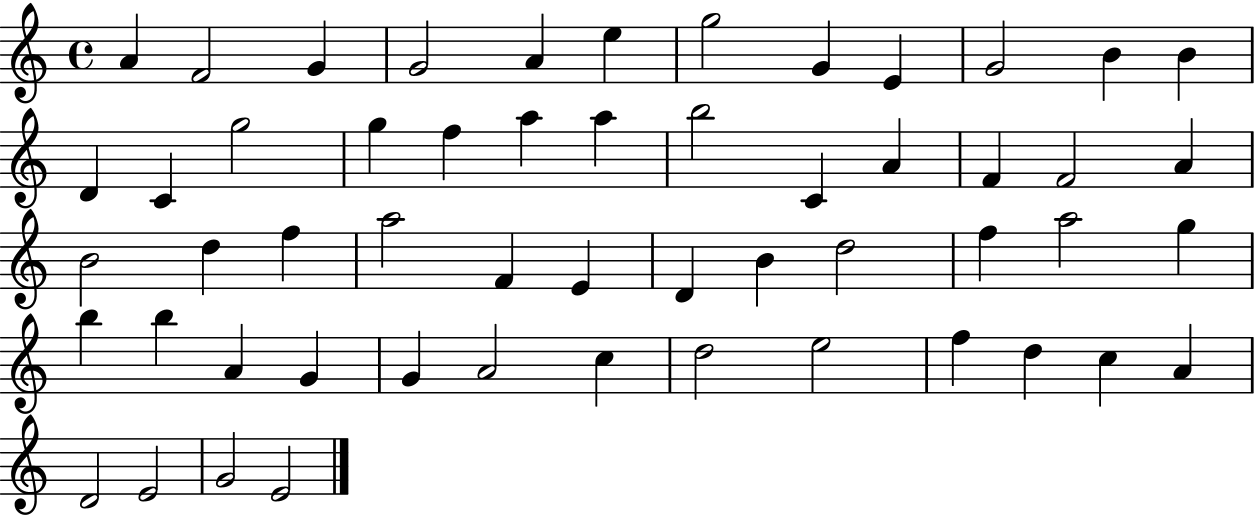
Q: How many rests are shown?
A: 0